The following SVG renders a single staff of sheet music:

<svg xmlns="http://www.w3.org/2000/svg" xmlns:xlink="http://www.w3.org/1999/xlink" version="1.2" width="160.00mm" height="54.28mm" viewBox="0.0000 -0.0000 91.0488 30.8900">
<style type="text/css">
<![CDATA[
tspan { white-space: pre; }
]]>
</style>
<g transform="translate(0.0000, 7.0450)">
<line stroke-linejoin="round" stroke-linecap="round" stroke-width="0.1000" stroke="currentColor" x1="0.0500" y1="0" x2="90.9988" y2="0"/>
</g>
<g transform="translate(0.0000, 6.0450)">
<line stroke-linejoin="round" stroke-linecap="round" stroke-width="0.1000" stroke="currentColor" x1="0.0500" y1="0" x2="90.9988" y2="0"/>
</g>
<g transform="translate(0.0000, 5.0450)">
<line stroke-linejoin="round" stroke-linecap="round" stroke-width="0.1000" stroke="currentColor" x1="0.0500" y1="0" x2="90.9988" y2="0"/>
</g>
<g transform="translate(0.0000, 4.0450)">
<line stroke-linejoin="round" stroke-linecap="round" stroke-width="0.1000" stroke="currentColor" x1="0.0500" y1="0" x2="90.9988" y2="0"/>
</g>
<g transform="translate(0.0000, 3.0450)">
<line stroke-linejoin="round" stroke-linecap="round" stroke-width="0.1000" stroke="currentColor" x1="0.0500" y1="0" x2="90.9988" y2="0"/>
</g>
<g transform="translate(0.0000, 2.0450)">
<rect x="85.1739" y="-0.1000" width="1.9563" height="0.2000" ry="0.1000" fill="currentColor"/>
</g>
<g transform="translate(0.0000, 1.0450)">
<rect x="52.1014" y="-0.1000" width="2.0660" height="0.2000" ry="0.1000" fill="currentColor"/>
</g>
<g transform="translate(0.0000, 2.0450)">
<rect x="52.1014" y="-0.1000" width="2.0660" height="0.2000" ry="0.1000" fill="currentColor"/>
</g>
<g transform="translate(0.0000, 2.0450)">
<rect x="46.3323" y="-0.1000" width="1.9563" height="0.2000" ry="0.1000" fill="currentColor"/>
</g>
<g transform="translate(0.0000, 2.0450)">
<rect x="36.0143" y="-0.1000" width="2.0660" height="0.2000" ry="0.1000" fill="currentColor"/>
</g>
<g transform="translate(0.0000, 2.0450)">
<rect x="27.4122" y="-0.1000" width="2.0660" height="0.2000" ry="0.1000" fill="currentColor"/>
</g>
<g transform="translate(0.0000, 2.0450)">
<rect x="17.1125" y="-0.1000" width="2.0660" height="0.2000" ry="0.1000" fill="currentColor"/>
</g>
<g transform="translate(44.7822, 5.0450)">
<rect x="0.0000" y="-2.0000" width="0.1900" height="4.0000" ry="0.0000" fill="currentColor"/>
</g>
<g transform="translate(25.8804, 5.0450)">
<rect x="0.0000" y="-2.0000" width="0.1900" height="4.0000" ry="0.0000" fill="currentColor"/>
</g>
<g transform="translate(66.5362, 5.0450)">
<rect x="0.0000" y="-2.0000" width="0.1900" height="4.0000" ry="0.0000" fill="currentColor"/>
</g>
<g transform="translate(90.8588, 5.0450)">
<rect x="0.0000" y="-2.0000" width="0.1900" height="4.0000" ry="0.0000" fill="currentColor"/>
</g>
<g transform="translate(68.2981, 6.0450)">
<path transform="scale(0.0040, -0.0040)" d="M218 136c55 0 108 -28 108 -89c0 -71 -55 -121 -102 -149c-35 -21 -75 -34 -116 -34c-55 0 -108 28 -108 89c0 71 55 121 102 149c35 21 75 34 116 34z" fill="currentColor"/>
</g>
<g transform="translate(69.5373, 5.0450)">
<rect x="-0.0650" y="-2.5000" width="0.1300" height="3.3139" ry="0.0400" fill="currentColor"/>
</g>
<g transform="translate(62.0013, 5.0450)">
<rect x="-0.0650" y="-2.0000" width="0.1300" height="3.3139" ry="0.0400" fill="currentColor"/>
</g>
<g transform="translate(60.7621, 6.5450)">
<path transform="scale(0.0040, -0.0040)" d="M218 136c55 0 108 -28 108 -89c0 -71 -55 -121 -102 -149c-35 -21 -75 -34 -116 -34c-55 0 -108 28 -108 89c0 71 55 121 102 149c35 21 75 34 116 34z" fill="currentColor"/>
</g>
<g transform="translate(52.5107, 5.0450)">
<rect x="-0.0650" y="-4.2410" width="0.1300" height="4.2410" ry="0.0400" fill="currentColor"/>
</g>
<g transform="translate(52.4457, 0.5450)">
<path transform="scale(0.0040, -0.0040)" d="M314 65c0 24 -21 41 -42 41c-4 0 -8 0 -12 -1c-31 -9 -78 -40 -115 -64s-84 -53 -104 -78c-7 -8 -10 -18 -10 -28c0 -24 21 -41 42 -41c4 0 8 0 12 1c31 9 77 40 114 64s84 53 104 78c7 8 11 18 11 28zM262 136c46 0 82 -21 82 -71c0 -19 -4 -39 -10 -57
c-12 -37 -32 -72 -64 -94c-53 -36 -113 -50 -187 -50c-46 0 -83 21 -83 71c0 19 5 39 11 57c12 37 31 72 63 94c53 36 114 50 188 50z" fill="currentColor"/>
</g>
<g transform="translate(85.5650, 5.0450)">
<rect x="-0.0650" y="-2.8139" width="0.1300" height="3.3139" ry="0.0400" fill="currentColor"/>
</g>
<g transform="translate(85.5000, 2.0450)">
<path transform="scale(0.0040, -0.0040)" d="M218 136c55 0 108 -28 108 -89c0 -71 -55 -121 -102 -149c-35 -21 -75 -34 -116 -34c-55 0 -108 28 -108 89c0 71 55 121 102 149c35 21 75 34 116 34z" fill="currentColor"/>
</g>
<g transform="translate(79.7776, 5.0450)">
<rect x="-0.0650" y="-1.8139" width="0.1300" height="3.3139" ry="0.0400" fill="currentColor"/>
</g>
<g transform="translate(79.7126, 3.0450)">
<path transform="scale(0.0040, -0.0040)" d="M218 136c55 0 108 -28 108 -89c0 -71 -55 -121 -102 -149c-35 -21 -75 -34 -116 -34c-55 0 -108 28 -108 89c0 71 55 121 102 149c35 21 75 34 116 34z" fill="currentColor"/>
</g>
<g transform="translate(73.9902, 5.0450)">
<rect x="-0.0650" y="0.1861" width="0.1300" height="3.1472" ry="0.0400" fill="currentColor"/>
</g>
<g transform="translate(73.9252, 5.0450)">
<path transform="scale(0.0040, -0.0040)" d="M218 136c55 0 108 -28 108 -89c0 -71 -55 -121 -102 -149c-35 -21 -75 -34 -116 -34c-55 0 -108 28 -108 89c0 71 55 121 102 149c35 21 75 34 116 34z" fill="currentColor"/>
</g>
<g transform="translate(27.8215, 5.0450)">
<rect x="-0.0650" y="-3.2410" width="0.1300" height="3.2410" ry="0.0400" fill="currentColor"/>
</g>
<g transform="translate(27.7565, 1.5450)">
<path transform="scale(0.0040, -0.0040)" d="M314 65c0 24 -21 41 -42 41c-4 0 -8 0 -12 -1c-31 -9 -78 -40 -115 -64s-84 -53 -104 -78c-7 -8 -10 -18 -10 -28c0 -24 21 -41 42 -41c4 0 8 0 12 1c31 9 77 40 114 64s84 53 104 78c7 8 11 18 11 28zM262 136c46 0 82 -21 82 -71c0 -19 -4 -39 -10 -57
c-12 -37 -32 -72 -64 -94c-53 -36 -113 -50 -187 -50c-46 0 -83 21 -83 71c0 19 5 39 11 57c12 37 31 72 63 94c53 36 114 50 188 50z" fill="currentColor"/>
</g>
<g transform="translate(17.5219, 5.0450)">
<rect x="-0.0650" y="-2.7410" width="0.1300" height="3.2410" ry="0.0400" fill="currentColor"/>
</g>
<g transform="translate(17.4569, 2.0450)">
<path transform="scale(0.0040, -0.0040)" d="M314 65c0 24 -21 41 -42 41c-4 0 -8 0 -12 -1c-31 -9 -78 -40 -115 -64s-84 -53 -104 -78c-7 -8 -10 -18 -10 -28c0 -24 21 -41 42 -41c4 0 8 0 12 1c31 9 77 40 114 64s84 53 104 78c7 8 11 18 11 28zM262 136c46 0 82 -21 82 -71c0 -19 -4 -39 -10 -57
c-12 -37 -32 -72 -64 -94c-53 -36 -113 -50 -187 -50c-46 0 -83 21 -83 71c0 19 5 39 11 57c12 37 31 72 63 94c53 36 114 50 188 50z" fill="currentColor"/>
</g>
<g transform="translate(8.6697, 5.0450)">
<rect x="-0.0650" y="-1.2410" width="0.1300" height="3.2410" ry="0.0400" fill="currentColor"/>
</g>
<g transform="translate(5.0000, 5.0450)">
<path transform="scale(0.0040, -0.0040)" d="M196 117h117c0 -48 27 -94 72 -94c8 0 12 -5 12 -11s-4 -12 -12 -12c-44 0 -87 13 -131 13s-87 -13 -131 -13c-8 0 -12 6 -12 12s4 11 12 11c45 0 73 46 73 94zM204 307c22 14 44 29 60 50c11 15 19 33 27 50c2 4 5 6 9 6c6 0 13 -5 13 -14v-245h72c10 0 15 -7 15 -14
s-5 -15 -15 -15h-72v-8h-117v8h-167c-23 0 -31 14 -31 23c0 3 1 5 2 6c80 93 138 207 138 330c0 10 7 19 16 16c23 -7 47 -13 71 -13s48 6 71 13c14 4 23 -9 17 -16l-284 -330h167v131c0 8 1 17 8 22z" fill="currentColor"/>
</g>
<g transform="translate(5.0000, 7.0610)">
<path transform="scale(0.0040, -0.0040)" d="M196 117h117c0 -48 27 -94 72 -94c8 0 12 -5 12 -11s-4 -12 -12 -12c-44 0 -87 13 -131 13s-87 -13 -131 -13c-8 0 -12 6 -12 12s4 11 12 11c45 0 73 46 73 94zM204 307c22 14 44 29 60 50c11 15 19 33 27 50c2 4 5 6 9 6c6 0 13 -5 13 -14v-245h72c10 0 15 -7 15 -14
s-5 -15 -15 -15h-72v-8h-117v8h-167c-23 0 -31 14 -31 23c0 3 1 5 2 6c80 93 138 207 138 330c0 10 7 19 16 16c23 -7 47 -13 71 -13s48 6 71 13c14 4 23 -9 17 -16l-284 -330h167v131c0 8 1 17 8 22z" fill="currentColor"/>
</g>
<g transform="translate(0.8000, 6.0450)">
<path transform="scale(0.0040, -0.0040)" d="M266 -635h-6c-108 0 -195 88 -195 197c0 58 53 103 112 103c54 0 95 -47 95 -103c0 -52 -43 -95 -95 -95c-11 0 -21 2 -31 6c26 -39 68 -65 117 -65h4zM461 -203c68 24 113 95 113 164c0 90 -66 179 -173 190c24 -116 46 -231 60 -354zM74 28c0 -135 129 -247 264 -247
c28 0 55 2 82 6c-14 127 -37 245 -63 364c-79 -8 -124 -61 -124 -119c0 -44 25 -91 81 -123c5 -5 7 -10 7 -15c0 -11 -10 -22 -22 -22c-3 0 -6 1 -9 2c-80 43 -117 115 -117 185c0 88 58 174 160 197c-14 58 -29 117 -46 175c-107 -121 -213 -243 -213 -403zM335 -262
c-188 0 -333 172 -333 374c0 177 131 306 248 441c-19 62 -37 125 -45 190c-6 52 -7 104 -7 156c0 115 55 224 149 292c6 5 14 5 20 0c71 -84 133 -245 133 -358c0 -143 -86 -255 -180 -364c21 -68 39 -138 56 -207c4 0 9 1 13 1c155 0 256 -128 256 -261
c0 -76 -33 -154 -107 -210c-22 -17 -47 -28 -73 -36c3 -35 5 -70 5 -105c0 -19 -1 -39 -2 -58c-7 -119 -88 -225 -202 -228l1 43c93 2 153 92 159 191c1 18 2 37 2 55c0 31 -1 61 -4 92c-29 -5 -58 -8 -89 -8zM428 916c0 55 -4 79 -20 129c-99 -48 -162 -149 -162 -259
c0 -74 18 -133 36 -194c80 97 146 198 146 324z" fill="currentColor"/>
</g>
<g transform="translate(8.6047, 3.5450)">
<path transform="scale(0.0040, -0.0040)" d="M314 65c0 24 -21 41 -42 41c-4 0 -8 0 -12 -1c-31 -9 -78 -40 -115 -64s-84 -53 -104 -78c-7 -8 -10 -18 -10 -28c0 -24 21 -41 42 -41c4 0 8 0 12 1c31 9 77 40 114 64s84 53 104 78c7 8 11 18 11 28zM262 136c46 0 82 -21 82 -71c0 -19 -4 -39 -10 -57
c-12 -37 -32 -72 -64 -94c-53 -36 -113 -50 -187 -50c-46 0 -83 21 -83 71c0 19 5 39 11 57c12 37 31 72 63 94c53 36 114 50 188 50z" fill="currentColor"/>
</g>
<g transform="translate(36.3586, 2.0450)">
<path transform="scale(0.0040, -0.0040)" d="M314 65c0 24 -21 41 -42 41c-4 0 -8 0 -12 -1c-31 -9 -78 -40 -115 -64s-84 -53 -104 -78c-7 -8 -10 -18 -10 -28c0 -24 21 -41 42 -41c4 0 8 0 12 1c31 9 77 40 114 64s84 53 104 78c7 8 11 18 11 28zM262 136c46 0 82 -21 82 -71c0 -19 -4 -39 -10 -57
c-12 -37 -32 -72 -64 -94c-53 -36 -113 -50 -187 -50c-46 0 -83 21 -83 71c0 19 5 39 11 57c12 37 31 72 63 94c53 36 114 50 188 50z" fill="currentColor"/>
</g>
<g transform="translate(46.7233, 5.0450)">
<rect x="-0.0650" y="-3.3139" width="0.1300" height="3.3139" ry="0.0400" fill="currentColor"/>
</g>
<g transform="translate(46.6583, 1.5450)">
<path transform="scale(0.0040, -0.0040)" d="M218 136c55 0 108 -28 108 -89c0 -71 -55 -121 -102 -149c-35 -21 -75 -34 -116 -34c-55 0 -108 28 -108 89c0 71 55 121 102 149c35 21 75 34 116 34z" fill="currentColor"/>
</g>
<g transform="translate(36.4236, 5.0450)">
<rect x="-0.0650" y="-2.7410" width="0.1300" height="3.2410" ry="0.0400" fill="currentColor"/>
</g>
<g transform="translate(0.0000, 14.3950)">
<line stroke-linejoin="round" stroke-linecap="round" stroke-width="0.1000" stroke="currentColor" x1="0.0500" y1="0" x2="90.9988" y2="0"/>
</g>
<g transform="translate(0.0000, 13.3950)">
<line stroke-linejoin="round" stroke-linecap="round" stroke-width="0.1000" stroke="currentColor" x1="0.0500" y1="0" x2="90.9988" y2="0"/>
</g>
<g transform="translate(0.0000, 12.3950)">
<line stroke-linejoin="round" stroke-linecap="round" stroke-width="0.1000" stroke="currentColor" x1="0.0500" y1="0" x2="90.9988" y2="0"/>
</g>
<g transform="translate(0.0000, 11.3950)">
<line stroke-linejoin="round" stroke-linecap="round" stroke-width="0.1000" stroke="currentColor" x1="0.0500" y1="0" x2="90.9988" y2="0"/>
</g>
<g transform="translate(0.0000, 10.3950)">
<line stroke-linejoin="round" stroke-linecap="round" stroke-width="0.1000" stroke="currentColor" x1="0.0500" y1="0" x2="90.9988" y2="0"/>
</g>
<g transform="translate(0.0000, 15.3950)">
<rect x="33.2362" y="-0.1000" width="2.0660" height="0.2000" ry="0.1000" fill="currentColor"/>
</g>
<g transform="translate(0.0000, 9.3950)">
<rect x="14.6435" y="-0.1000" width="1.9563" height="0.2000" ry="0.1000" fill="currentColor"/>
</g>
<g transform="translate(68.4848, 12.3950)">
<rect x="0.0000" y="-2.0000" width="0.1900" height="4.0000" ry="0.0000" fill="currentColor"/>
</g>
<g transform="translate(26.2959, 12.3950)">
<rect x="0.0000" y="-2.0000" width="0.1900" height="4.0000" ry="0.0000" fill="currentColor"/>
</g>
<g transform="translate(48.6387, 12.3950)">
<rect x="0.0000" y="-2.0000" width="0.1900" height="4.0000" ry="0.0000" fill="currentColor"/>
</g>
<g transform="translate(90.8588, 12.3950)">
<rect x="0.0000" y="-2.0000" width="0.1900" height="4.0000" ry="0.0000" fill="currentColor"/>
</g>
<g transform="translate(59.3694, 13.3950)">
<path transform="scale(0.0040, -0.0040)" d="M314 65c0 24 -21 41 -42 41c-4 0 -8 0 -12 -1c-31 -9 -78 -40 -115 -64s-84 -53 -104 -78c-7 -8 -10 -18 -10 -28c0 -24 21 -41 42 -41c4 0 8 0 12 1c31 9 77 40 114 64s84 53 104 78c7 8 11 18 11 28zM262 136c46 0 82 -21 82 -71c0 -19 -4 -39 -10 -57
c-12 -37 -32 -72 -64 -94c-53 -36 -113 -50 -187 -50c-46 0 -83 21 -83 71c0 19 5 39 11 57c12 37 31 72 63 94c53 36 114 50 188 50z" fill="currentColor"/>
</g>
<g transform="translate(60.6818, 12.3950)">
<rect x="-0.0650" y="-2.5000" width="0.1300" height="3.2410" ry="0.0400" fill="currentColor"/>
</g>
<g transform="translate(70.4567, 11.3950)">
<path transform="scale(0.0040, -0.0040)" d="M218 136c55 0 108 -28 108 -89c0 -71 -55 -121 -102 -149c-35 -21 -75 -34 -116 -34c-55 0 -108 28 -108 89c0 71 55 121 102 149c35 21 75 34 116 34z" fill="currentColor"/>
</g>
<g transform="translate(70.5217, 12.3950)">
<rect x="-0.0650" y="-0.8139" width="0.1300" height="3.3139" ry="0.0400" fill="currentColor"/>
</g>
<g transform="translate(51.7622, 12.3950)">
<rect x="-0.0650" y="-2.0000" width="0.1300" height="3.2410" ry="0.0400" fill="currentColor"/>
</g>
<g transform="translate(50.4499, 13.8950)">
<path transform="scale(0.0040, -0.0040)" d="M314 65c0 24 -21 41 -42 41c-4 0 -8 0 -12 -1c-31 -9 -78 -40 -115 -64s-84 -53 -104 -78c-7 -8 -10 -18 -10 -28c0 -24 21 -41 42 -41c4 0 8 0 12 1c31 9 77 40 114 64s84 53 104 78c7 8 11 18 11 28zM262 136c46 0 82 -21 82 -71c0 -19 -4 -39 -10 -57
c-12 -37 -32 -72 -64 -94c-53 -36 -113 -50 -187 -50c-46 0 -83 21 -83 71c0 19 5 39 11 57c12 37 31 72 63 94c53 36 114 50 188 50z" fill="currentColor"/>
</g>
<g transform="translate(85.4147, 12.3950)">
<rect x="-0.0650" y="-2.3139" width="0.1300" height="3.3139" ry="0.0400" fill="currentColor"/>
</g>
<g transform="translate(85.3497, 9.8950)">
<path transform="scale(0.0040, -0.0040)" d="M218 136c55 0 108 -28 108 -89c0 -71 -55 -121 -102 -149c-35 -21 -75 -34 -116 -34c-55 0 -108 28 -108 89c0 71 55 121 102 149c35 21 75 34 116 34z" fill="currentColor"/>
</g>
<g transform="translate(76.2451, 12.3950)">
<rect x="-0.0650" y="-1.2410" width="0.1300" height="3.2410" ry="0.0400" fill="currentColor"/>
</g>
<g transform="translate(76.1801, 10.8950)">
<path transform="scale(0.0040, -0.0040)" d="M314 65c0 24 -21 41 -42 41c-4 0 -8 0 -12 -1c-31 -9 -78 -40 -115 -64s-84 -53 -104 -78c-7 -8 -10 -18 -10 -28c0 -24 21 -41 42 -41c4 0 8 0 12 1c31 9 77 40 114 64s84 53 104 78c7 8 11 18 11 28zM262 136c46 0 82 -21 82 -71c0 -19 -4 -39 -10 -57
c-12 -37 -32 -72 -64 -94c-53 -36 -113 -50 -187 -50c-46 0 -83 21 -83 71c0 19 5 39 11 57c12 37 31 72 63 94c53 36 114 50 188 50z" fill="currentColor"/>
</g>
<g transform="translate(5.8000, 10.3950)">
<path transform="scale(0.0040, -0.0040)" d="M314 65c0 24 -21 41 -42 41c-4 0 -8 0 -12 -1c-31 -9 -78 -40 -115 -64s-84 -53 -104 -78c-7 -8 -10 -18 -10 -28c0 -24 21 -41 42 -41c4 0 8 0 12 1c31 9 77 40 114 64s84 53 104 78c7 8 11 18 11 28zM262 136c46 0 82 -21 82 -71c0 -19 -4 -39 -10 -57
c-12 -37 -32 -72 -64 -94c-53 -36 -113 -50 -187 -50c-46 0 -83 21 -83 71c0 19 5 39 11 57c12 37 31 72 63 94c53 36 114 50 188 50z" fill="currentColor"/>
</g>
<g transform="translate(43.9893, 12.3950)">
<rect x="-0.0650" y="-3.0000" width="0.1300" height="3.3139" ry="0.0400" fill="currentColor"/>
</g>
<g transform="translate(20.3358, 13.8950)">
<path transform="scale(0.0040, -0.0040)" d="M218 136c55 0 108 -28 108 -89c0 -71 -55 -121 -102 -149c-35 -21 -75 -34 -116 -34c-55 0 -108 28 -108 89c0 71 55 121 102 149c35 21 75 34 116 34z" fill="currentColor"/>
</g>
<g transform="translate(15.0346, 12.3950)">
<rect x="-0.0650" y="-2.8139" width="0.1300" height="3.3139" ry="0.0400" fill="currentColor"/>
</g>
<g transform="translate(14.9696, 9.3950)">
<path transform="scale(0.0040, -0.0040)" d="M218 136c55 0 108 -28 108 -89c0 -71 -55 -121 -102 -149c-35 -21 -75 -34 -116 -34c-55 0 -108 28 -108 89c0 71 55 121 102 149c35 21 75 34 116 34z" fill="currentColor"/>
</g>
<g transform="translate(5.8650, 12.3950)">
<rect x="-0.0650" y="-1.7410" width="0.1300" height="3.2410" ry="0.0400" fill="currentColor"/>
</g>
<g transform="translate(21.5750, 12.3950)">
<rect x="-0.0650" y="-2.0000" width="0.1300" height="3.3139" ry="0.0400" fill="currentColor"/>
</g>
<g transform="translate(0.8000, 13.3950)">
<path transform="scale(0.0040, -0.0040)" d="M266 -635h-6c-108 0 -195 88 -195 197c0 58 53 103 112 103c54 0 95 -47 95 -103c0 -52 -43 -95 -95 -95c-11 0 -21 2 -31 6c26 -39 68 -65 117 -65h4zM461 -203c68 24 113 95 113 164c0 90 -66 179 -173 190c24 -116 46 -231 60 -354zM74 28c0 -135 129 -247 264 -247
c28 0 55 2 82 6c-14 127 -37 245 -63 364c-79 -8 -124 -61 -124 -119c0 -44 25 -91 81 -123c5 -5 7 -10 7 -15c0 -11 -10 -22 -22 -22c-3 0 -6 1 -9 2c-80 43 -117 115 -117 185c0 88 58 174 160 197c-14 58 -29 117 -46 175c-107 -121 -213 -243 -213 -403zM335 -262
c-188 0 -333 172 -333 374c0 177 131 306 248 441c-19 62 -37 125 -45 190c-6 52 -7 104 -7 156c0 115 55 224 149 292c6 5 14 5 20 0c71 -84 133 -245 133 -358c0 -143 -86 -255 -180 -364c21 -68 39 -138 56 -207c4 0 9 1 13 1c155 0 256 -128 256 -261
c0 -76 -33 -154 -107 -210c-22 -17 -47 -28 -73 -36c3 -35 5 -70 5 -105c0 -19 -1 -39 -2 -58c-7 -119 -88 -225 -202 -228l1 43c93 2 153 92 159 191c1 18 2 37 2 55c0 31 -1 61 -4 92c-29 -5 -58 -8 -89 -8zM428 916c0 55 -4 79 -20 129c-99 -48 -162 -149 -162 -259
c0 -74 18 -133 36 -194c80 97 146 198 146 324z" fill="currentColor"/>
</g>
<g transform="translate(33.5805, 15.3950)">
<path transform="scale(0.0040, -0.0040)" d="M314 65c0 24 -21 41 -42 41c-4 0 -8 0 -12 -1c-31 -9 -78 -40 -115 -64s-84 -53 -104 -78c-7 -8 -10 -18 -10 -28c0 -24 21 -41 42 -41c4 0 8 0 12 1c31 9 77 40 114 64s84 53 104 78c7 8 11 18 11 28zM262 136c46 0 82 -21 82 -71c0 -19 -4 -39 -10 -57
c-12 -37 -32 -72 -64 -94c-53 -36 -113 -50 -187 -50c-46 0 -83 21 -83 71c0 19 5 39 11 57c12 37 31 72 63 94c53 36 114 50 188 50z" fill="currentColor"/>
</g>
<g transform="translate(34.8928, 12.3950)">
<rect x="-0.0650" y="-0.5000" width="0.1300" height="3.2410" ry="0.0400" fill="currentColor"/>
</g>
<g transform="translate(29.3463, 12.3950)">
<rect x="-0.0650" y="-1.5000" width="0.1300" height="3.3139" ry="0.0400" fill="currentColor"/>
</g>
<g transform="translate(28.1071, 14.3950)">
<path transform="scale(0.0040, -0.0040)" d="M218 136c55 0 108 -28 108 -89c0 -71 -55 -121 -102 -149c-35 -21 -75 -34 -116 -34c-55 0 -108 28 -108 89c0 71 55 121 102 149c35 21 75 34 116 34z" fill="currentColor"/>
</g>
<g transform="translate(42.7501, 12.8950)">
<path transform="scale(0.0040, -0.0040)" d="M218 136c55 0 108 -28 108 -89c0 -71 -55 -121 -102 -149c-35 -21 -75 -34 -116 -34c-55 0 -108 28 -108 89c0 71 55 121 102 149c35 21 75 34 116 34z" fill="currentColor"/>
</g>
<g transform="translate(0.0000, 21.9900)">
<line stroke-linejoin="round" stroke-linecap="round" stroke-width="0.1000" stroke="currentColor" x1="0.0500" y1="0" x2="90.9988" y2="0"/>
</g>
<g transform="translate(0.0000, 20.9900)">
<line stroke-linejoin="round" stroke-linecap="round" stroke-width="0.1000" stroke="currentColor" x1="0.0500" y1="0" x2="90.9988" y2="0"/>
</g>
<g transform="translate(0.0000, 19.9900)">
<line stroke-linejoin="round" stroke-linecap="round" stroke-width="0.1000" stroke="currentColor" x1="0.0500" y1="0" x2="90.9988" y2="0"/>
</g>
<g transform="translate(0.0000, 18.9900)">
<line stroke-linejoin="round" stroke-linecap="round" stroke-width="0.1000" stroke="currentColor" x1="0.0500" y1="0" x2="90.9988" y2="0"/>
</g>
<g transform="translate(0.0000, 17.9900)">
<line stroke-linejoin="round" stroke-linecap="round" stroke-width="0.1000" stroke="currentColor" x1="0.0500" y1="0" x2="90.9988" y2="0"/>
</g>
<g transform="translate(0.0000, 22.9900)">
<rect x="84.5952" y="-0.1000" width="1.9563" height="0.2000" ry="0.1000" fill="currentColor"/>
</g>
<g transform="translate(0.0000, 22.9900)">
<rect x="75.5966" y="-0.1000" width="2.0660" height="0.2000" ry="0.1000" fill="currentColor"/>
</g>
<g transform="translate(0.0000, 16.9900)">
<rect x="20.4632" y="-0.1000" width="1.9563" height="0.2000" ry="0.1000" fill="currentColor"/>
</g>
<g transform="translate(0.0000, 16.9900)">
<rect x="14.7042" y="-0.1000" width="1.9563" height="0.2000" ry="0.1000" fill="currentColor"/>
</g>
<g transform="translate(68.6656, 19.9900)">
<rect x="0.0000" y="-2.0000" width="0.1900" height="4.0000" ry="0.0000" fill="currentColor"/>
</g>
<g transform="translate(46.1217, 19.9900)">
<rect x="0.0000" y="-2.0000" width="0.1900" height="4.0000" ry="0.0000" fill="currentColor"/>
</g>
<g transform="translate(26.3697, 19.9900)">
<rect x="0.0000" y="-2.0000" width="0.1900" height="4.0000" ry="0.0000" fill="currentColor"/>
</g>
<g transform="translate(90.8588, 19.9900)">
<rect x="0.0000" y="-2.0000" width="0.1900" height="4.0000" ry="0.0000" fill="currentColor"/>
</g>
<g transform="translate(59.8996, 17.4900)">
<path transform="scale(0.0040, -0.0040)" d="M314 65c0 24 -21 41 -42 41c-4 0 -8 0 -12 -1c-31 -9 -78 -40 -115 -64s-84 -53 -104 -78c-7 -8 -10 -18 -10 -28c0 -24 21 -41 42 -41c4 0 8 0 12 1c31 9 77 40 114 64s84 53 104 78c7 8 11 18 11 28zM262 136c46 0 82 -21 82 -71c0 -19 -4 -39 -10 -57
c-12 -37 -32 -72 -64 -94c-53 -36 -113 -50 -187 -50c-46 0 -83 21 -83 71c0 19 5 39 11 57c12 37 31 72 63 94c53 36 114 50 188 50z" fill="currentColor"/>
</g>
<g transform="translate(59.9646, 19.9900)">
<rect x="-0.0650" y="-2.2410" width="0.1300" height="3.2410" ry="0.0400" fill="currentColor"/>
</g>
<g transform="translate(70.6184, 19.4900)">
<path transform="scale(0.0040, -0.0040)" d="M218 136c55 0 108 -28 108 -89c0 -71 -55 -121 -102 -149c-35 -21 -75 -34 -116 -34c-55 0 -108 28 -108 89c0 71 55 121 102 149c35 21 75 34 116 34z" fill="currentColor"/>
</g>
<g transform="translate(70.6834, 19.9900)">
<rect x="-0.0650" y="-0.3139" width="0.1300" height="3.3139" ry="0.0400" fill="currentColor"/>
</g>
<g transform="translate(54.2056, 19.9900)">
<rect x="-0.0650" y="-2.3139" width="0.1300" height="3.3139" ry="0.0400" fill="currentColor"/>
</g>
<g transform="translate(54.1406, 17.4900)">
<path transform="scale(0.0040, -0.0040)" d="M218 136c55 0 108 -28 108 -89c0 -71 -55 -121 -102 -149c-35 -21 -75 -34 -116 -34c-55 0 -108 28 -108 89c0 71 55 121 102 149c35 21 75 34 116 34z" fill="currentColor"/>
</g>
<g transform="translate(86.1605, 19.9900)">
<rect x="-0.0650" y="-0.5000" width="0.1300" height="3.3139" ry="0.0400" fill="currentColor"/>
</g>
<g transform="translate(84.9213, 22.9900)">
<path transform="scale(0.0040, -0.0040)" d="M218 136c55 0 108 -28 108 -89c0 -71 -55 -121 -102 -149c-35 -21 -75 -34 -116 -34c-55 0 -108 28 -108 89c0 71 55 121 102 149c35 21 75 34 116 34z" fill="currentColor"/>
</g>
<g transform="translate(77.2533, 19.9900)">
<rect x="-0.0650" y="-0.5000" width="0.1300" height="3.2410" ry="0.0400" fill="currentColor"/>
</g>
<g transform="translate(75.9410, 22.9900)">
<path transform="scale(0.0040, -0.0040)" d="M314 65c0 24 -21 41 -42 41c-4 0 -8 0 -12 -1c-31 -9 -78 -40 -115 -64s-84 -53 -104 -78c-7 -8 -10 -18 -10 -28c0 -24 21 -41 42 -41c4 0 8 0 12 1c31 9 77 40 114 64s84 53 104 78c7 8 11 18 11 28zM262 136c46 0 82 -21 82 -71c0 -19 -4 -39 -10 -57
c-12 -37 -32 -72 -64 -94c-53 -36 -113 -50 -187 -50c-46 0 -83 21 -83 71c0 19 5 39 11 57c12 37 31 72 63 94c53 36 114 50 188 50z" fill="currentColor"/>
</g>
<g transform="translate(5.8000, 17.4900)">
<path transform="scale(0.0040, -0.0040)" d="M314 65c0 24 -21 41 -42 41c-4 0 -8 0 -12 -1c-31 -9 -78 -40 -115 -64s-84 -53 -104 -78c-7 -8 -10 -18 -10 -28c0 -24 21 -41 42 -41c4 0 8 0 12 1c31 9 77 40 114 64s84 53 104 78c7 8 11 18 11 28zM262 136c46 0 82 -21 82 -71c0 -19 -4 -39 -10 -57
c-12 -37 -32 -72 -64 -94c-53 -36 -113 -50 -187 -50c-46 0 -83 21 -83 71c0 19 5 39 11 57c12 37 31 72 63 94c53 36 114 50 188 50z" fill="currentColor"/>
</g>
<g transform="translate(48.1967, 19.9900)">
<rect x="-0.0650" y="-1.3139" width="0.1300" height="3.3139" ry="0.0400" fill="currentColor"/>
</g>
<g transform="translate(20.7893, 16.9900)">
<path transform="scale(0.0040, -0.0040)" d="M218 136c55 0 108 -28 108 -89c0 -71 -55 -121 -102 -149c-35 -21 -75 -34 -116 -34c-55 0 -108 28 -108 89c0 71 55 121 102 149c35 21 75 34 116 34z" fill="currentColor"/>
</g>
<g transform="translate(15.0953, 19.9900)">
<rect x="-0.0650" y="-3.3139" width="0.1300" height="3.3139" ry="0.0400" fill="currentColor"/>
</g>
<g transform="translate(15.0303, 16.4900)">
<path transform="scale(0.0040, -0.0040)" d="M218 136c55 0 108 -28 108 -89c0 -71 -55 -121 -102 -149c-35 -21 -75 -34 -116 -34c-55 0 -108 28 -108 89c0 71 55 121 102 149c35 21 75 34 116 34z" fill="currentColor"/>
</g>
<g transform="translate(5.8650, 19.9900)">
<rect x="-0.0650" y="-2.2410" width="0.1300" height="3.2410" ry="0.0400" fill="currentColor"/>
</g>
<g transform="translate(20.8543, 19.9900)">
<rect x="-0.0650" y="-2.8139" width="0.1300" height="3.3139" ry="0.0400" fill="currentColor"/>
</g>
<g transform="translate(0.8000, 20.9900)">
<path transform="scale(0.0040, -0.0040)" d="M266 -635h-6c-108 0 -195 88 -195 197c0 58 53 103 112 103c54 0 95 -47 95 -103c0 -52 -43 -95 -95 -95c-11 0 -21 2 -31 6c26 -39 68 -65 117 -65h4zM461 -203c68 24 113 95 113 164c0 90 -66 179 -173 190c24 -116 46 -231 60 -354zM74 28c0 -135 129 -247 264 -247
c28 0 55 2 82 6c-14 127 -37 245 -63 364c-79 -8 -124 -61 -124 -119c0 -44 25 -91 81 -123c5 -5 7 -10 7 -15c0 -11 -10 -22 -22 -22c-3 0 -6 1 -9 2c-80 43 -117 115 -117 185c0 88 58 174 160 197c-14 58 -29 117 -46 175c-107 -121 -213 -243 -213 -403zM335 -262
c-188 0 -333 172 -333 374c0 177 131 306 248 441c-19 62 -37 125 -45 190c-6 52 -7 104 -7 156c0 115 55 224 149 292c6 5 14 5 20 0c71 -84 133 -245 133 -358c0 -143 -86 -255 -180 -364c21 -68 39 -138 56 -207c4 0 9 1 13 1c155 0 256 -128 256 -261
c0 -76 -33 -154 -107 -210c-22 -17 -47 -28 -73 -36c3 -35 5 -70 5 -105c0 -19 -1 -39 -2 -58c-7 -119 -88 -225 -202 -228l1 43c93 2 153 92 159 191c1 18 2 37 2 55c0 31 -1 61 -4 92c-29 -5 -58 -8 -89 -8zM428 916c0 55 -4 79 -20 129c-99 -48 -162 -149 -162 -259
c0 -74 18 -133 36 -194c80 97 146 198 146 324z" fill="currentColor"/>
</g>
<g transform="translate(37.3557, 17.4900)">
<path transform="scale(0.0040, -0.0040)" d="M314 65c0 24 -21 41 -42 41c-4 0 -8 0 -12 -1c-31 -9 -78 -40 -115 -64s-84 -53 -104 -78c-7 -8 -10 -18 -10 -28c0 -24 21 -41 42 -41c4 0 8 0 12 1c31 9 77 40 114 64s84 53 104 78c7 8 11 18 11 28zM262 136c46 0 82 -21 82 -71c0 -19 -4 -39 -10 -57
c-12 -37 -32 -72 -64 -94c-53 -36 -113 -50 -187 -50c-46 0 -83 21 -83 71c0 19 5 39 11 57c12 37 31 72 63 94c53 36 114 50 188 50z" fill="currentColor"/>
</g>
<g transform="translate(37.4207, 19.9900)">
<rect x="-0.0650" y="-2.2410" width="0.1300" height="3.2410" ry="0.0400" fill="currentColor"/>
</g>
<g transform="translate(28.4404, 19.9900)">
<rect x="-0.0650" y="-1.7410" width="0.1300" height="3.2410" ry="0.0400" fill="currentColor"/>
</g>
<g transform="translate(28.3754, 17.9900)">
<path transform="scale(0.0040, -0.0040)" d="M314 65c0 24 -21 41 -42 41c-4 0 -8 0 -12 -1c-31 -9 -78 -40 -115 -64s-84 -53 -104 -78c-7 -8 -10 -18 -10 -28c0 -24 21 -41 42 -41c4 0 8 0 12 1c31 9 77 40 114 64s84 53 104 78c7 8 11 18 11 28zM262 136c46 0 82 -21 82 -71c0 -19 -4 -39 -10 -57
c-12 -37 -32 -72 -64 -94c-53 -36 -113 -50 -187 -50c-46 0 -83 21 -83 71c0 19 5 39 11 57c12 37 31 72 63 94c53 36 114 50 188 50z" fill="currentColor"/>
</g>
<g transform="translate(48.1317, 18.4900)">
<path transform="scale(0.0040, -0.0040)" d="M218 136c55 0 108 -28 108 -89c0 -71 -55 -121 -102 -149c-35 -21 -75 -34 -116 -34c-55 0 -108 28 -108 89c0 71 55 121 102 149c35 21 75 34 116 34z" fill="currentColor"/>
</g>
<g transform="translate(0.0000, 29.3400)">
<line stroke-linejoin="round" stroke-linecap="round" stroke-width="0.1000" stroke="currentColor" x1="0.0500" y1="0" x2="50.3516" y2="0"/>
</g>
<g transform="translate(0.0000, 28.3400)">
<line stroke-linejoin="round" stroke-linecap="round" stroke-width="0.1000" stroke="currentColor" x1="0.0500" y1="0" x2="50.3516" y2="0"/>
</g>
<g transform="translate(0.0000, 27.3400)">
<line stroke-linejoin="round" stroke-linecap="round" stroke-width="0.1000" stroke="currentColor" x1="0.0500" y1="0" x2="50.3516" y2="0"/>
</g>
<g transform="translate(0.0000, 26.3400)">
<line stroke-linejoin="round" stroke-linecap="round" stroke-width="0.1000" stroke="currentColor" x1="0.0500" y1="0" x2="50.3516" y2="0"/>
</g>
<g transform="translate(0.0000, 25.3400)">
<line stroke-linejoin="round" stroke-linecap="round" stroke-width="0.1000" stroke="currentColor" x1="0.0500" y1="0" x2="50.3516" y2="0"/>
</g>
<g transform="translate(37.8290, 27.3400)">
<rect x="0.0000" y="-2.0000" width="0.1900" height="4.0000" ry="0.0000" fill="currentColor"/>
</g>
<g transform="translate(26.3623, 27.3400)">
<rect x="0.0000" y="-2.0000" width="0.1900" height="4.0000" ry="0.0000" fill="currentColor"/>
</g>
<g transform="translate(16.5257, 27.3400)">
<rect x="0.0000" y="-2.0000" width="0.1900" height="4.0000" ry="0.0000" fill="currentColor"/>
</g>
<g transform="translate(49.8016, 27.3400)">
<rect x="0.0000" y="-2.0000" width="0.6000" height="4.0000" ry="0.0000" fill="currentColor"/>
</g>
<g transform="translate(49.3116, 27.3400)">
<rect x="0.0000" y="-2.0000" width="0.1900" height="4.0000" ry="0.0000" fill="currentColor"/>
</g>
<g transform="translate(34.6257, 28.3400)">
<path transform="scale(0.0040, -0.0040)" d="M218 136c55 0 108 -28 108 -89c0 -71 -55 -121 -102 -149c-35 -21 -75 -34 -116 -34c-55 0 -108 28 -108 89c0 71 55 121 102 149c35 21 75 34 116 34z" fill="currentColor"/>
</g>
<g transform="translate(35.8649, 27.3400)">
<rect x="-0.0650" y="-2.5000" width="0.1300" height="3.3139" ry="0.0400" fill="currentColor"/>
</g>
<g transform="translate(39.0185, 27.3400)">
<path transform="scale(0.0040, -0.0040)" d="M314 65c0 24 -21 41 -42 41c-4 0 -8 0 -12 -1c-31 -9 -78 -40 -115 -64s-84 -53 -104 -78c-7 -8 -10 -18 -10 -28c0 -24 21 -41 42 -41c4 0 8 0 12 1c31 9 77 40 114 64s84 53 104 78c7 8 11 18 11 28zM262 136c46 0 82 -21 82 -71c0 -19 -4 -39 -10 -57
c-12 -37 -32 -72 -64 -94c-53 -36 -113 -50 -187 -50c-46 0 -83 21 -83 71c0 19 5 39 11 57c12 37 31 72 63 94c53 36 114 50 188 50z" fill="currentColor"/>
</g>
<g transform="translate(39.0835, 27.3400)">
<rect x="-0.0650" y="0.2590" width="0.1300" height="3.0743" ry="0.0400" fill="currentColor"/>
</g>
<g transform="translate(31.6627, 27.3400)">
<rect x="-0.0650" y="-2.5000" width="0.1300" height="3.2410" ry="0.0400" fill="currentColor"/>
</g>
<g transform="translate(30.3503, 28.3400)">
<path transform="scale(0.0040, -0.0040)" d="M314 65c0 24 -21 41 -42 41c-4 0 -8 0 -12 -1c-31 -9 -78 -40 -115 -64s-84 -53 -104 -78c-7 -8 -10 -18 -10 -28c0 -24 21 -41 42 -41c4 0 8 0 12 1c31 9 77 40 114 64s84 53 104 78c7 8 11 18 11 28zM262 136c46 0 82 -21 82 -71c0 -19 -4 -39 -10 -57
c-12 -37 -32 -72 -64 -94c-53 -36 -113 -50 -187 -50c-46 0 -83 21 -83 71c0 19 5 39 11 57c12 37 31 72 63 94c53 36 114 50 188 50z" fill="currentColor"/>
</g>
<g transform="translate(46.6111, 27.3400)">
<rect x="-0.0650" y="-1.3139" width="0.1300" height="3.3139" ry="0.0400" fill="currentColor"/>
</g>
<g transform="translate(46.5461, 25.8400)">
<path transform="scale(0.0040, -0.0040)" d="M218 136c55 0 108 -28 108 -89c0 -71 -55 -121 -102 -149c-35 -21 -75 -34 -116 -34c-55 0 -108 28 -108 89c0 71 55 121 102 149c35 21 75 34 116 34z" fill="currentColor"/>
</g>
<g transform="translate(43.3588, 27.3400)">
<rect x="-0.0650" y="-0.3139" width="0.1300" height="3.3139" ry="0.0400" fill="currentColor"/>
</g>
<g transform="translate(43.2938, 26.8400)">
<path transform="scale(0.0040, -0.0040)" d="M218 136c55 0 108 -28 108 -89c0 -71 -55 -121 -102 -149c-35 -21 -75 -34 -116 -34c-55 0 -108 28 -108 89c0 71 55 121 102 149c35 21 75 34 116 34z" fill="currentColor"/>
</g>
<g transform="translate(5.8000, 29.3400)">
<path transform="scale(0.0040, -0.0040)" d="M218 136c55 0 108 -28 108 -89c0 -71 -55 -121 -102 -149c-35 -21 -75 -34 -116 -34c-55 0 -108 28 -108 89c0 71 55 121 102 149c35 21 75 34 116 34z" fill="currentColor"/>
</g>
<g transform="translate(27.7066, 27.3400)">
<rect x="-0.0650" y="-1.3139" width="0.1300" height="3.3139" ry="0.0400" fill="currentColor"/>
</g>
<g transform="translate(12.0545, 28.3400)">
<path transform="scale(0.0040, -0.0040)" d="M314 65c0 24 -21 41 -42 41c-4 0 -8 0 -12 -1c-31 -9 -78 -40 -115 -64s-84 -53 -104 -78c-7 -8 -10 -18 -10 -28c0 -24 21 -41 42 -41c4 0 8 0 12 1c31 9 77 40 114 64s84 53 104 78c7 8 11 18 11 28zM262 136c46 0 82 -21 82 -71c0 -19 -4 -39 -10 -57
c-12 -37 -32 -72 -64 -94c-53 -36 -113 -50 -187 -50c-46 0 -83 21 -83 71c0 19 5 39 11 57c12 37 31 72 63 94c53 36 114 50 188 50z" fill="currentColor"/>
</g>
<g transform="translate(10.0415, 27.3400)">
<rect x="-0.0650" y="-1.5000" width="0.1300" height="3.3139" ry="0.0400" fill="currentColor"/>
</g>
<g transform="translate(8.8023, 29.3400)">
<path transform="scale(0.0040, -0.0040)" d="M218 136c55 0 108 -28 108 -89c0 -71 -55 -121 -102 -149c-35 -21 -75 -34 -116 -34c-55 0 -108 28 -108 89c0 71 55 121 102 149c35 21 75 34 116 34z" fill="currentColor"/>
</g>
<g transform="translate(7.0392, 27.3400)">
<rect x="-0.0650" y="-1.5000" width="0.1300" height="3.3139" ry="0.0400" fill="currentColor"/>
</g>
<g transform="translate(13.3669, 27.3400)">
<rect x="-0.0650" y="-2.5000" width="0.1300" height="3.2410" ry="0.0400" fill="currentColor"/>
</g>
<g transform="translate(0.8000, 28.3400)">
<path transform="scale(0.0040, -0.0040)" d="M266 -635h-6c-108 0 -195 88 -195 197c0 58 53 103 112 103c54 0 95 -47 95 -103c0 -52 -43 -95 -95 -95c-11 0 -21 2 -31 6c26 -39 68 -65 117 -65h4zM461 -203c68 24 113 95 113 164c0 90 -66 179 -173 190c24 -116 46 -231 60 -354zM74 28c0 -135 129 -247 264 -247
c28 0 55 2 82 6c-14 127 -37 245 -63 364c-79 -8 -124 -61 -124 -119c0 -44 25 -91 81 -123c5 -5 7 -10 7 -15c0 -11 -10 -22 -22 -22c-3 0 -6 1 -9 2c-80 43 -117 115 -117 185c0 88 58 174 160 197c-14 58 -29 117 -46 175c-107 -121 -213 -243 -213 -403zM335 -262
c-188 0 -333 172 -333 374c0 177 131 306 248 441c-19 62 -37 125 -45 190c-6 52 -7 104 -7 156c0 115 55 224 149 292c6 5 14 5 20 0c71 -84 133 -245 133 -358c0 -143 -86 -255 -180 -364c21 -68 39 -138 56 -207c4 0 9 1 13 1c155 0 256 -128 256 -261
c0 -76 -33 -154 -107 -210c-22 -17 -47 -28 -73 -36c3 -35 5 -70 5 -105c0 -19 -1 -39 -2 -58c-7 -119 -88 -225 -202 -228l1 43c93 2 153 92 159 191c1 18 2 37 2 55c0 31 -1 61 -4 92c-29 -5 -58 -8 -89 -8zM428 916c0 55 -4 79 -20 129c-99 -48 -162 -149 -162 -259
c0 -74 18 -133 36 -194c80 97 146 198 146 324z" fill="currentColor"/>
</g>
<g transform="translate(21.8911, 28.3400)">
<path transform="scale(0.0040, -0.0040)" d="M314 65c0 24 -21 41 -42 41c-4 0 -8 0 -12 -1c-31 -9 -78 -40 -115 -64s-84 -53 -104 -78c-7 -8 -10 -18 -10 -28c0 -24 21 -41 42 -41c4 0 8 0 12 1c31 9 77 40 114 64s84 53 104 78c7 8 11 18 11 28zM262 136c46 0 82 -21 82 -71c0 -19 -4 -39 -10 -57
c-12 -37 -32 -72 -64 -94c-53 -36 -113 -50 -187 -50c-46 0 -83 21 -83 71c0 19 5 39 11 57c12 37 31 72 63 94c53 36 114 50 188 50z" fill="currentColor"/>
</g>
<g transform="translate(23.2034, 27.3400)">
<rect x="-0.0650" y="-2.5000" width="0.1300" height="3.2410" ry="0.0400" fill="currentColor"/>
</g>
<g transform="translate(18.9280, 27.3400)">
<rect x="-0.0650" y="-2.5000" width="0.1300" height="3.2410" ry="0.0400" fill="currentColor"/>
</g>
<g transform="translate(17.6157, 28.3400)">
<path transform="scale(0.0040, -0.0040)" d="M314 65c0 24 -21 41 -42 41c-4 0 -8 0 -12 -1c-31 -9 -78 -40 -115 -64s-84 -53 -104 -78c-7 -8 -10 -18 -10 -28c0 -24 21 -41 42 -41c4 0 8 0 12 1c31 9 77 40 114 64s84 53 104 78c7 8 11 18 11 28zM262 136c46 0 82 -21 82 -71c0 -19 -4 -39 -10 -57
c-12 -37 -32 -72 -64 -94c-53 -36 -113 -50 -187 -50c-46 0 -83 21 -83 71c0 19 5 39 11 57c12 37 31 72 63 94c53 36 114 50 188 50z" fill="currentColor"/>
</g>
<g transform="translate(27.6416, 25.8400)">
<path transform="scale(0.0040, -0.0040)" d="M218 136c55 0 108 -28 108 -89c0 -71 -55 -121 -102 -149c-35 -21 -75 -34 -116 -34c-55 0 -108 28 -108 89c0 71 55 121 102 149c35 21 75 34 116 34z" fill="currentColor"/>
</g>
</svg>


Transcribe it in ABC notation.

X:1
T:
M:4/4
L:1/8
K:C
e4 a4 | b4 a4 | b2 d'4 F2 | G2 B2 f2 a2 |
f4 a2 F2 | E2 C4 A2 | F4 G4 | d2 e4 g2 |
g4 b2 a2 | f4 g4 | e2 g2 g4 | c2 C4 C2 |
E2 E2 G4 | G4 G4 | e2 G4 G2 | B4 c2 e2 |]